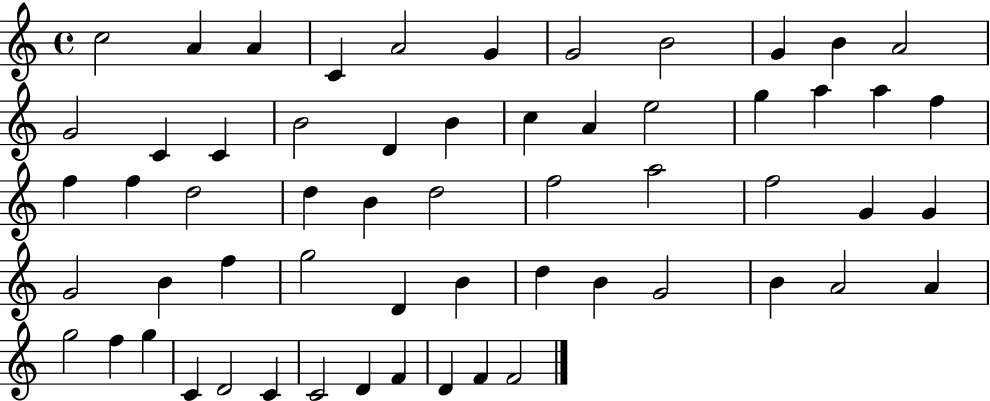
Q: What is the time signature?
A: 4/4